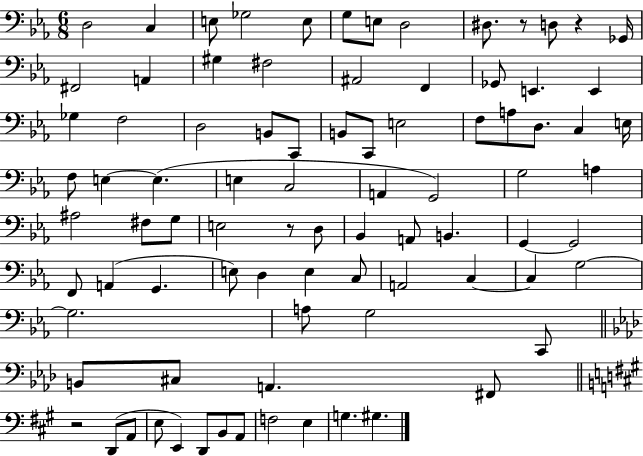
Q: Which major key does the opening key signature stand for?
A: Eb major